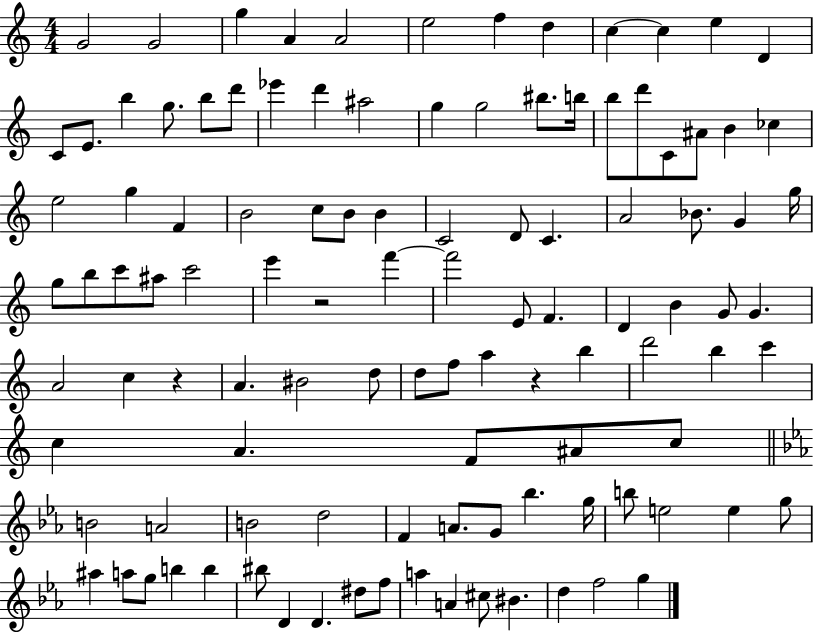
G4/h G4/h G5/q A4/q A4/h E5/h F5/q D5/q C5/q C5/q E5/q D4/q C4/e E4/e. B5/q G5/e. B5/e D6/e Eb6/q D6/q A#5/h G5/q G5/h B#5/e. B5/s B5/e D6/e C4/e A#4/e B4/q Cb5/q E5/h G5/q F4/q B4/h C5/e B4/e B4/q C4/h D4/e C4/q. A4/h Bb4/e. G4/q G5/s G5/e B5/e C6/e A#5/e C6/h E6/q R/h F6/q F6/h E4/e F4/q. D4/q B4/q G4/e G4/q. A4/h C5/q R/q A4/q. B#4/h D5/e D5/e F5/e A5/q R/q B5/q D6/h B5/q C6/q C5/q A4/q. F4/e A#4/e C5/e B4/h A4/h B4/h D5/h F4/q A4/e. G4/e Bb5/q. G5/s B5/e E5/h E5/q G5/e A#5/q A5/e G5/e B5/q B5/q B#5/e D4/q D4/q. D#5/e F5/e A5/q A4/q C#5/e B#4/q. D5/q F5/h G5/q